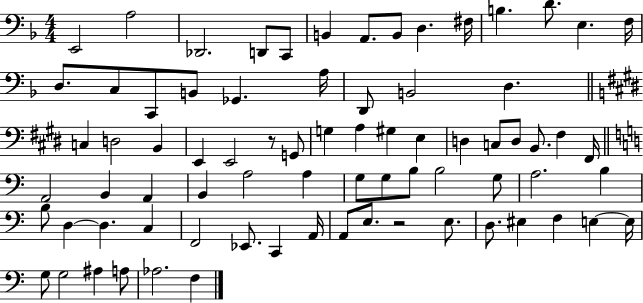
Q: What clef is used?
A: bass